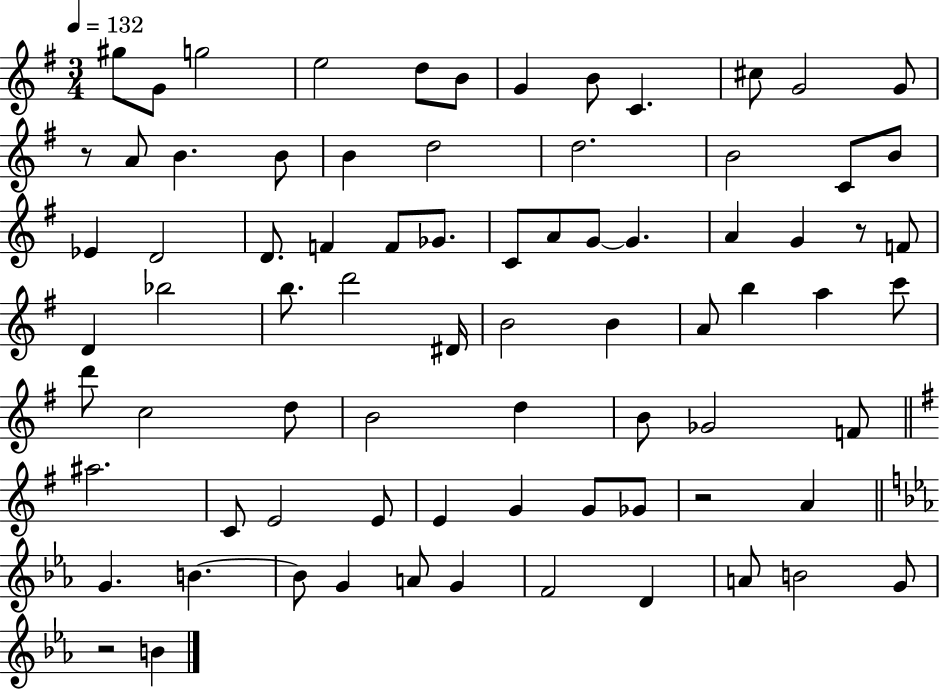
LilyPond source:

{
  \clef treble
  \numericTimeSignature
  \time 3/4
  \key g \major
  \tempo 4 = 132
  gis''8 g'8 g''2 | e''2 d''8 b'8 | g'4 b'8 c'4. | cis''8 g'2 g'8 | \break r8 a'8 b'4. b'8 | b'4 d''2 | d''2. | b'2 c'8 b'8 | \break ees'4 d'2 | d'8. f'4 f'8 ges'8. | c'8 a'8 g'8~ g'4. | a'4 g'4 r8 f'8 | \break d'4 bes''2 | b''8. d'''2 dis'16 | b'2 b'4 | a'8 b''4 a''4 c'''8 | \break d'''8 c''2 d''8 | b'2 d''4 | b'8 ges'2 f'8 | \bar "||" \break \key e \minor ais''2. | c'8 e'2 e'8 | e'4 g'4 g'8 ges'8 | r2 a'4 | \break \bar "||" \break \key ees \major g'4. b'4.~ | b'8 g'4 a'8 g'4 | f'2 d'4 | a'8 b'2 g'8 | \break r2 b'4 | \bar "|."
}